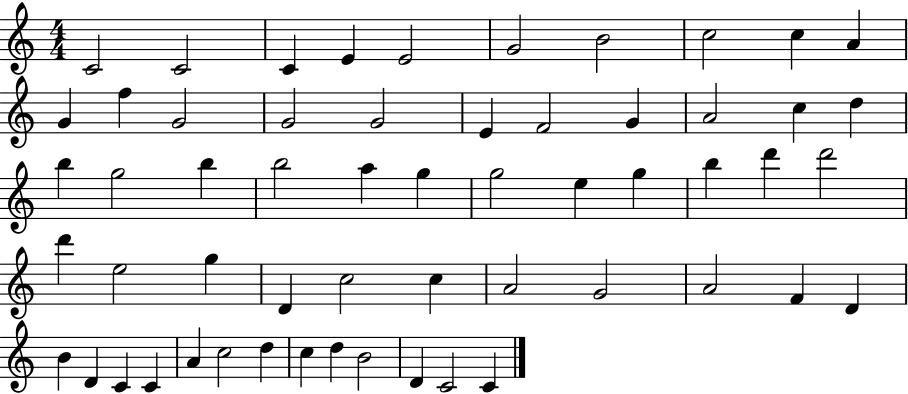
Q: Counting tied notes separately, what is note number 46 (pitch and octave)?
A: D4